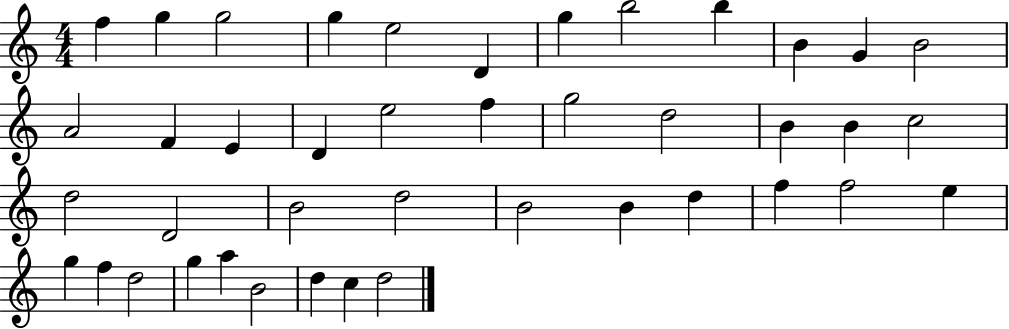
{
  \clef treble
  \numericTimeSignature
  \time 4/4
  \key c \major
  f''4 g''4 g''2 | g''4 e''2 d'4 | g''4 b''2 b''4 | b'4 g'4 b'2 | \break a'2 f'4 e'4 | d'4 e''2 f''4 | g''2 d''2 | b'4 b'4 c''2 | \break d''2 d'2 | b'2 d''2 | b'2 b'4 d''4 | f''4 f''2 e''4 | \break g''4 f''4 d''2 | g''4 a''4 b'2 | d''4 c''4 d''2 | \bar "|."
}